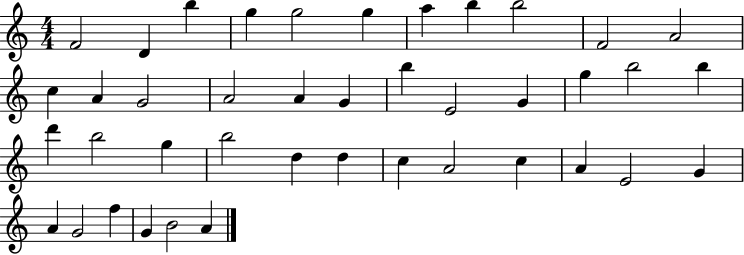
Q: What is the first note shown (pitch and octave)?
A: F4